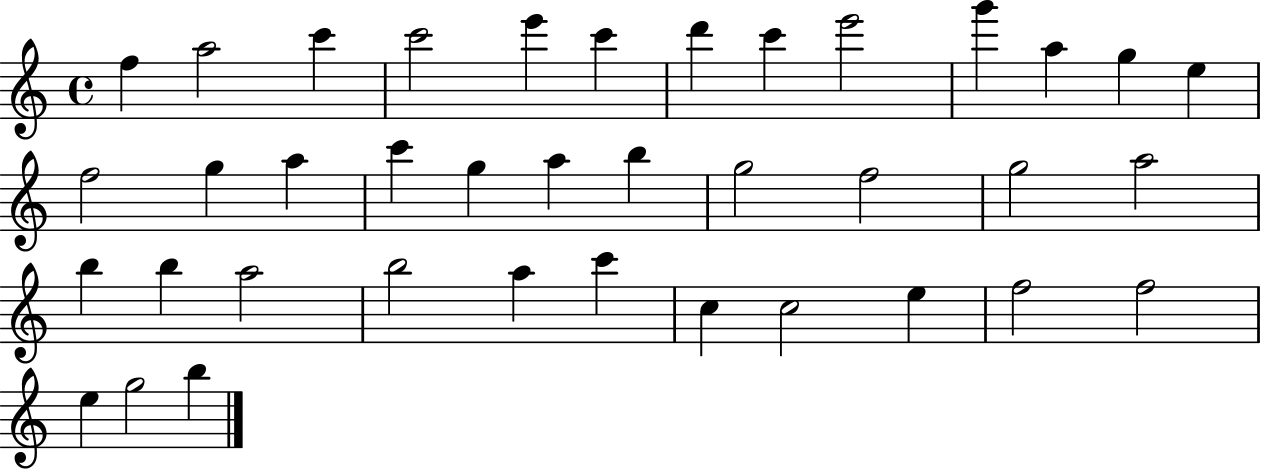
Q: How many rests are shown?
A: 0